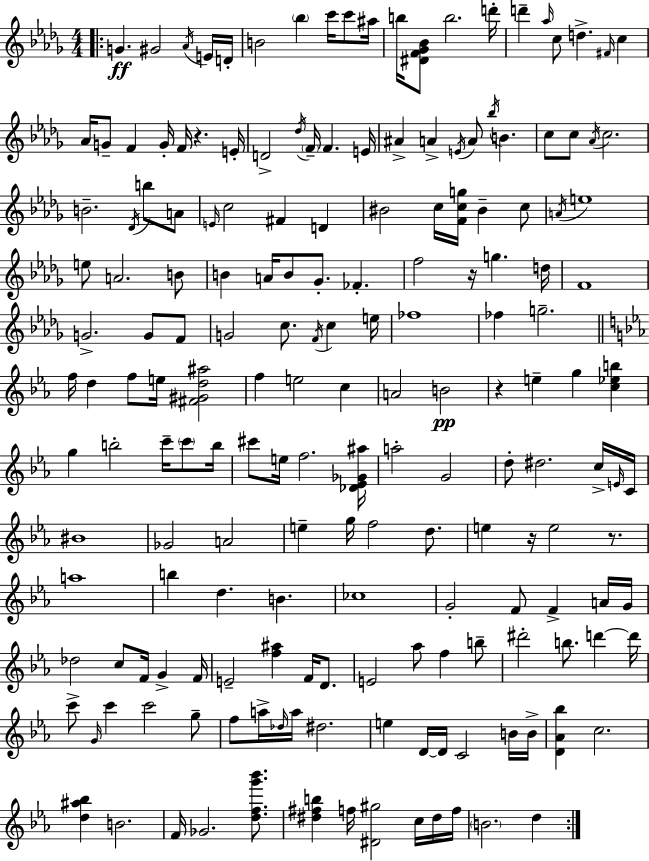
{
  \clef treble
  \numericTimeSignature
  \time 4/4
  \key bes \minor
  \repeat volta 2 { \bar ".|:" g'4.\ff gis'2 \acciaccatura { aes'16 } e'16 d'16-. | b'2 \parenthesize bes''4 c'''16 c'''8 ais''16 | b''16 <dis' f' ges' bes'>8 b''2. d'''16-. | d'''4-- \grace { aes''16 } c''8 d''4.-> \grace { fis'16 } c''4 | \break aes'16 g'8-- f'4 g'16-. f'16 r4. e'16-. | d'2-> \acciaccatura { des''16 } \parenthesize f'16-- f'4. e'16 | ais'4-> a'4-> \acciaccatura { e'16 } a'8 \acciaccatura { bes''16 } b'4. | c''8 c''8 \acciaccatura { aes'16 } c''2. | \break b'2.-- \acciaccatura { des'16 } b''8 a'8 | \grace { e'16 } c''2 fis'4 d'4 | bis'2 c''16 <f' c'' g''>16 bis'4-- c''8 | \acciaccatura { a'16 } e''1 | \break e''8 a'2. b'8 | b'4 a'16 b'8 ges'8.-. fes'4.-. | f''2 r16 g''4. d''16 | f'1 | \break g'2.-> g'8 f'8 | g'2 c''8. \acciaccatura { f'16 } c''4 e''16 | fes''1 | fes''4 g''2.-- | \break \bar "||" \break \key ees \major f''16 d''4 f''8 e''16 <fis' gis' d'' ais''>2 | f''4 e''2 c''4 | a'2 b'2\pp | r4 e''4-- g''4 <c'' ees'' b''>4 | \break g''4 b''2-. c'''16-- \parenthesize c'''8 b''16 | cis'''8 e''16 f''2. <des' ees' ges' ais''>16 | a''2-. g'2 | d''8-. dis''2. c''16-> \grace { e'16 } c'16 | \break bis'1 | ges'2 a'2 | e''4-- g''16 f''2 d''8. | e''4 r16 e''2 r8. | \break a''1 | b''4 d''4. b'4. | ces''1 | g'2-. f'8 f'4-> a'16 g'16 | \break des''2 c''8 f'16 g'4-> f'16 | e'2-- <f'' ais''>4 f'16 d'8. | e'2 aes''8 f''4 b''8-- | dis'''2-. b''8. d'''4~ d'''16 | \break c'''8-> \grace { g'16 } c'''4 c'''2 g''8-- | f''8 a''16-> \grace { des''16 } a''16 dis''2. | e''4 d'16~ d'16 c'2 b'16 b'16-> | <d' aes' bes''>4 c''2. | \break <d'' ais'' bes''>4 b'2. | f'16 ges'2. <d'' f'' g''' bes'''>8. | <dis'' fis'' b''>4 f''16 <dis' gis''>2 c''16 dis''16 f''16 | \parenthesize b'2. d''4 | \break }
}